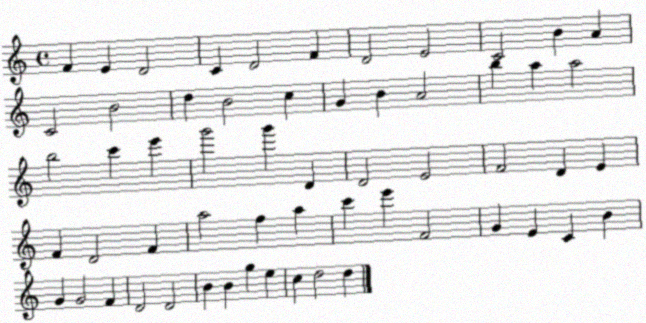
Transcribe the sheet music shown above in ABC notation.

X:1
T:
M:C
L:1/8
K:C
F2 E2 D4 | C2 D4 F2 | D4 E4 | C4 B2 A2 |
C4 B4 | d2 B4 c2 | G2 B2 A4 | b2 a2 a4 |
b4 c'2 e'2 | g'4 g'2 D2 | D4 E4 | F4 D2 E2 |
F2 D4 F2 | a4 f2 a2 | c'2 e'2 F4 | G2 E2 C2 B2 |
G2 G4 F2 | D4 D4 | B2 B2 g2 e2 | c2 d4 d2 |]